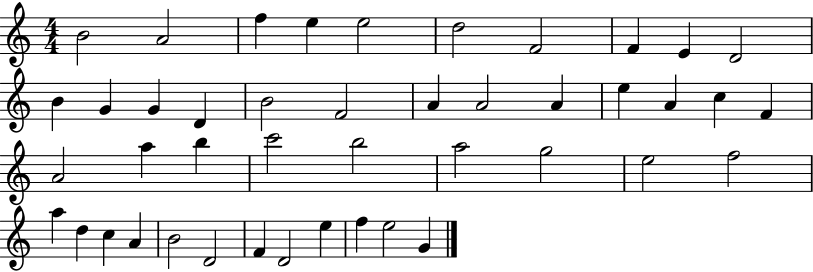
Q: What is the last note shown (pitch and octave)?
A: G4